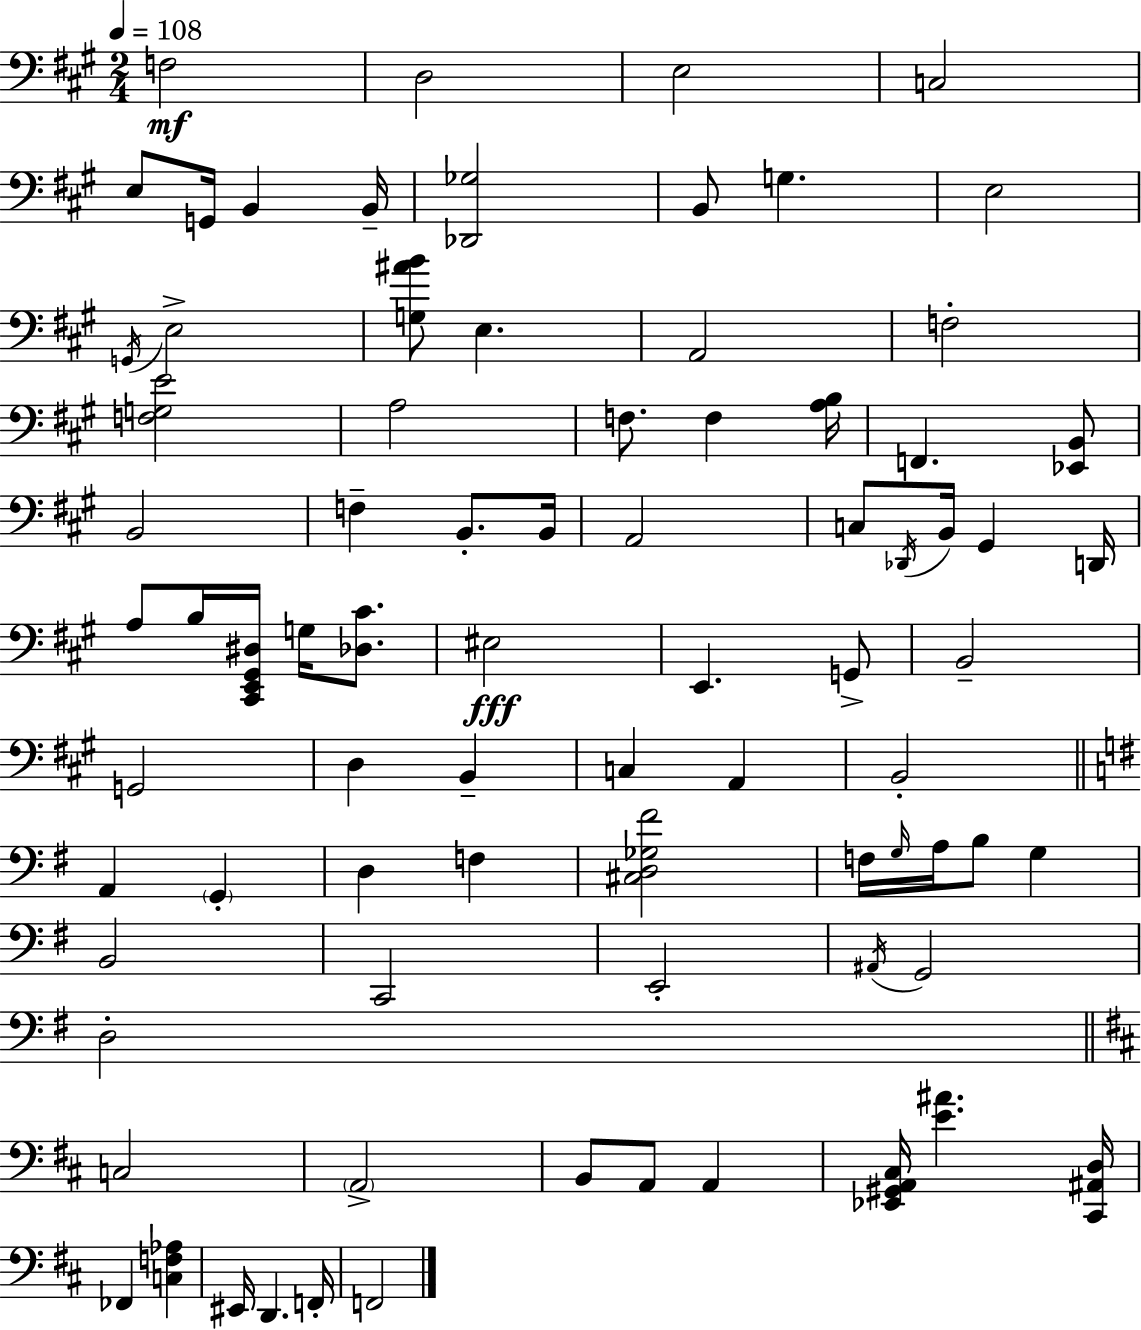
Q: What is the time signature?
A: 2/4